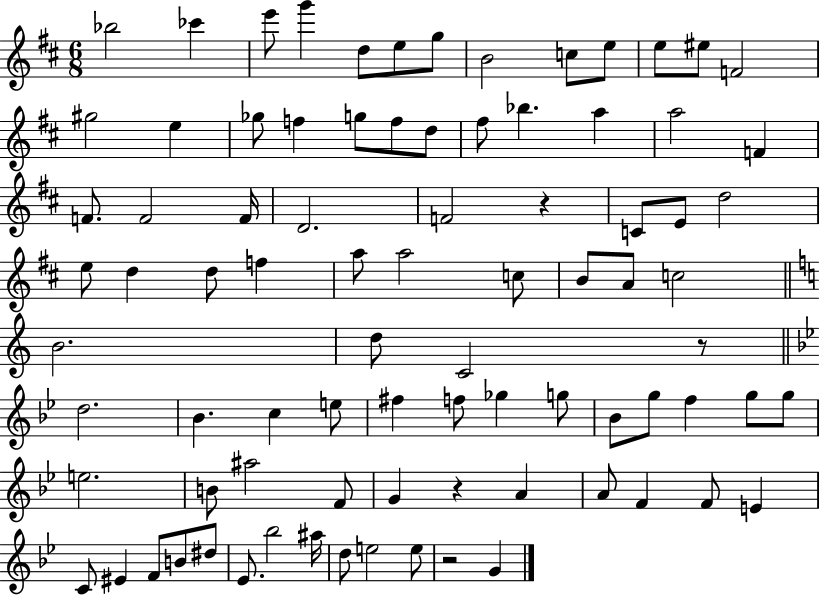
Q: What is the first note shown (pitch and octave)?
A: Bb5